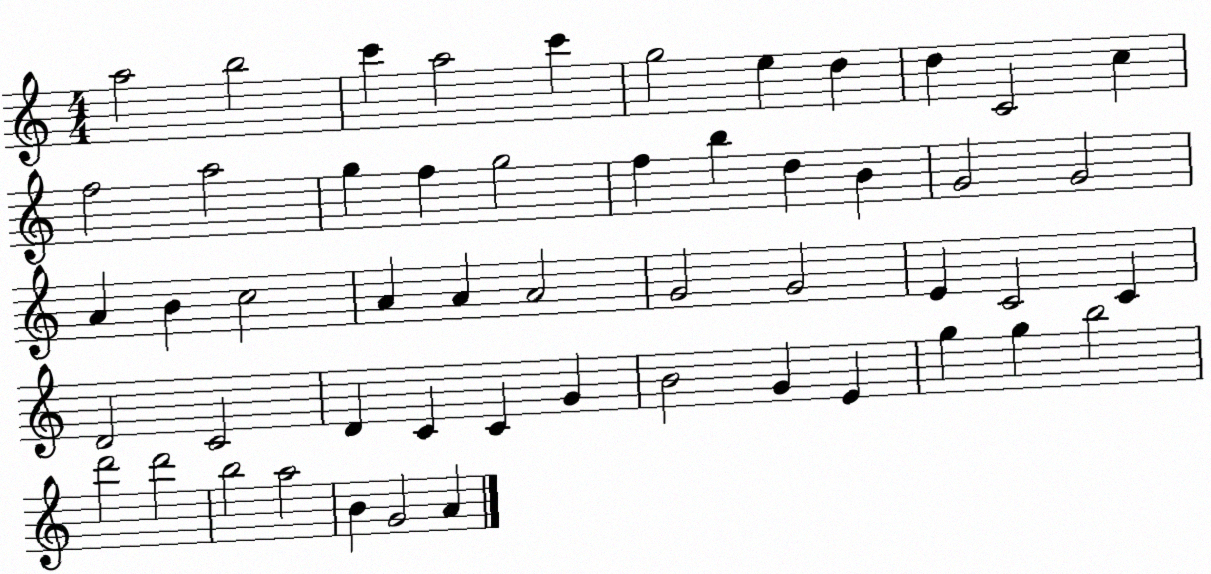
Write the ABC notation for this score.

X:1
T:
M:4/4
L:1/8
K:C
a4 b4 | c'2 a4 c'2 | g4 e2 d2 | d2 C4 c2 |
f4 a4 | g2 f2 g4 | f2 b2 d2 B2 | G4 G4 |
A2 B2 c4 | A2 A2 A4 | G4 G4 | E2 C4 C2 |
D4 C4 | D2 C2 C2 G2 | B4 G2 E2 | g2 g2 b4 |
d'4 d'4 | b4 a4 | B2 G4 A2 |]